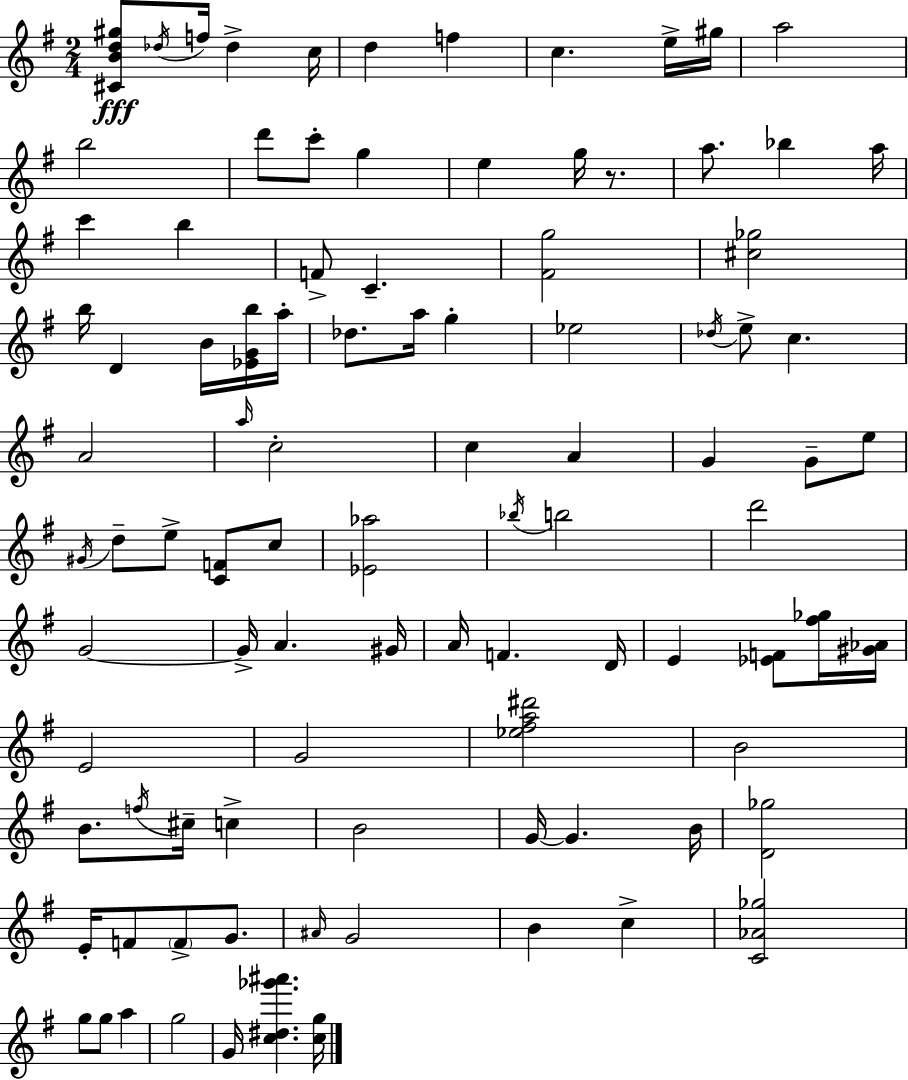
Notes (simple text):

[C#4,B4,D5,G#5]/e {Db5/s} F5/s Db5/q C5/s D5/q F5/q C5/q. E5/s G#5/s A5/h B5/h D6/e C6/e G5/q E5/q G5/s R/e. A5/e. Bb5/q A5/s C6/q B5/q F4/e C4/q. [F#4,G5]/h [C#5,Gb5]/h B5/s D4/q B4/s [Eb4,G4,B5]/s A5/s Db5/e. A5/s G5/q Eb5/h {Db5/s} E5/e C5/q. A4/h {A5/s} C5/h C5/q A4/q G4/q G4/e E5/e {G#4/s} D5/e E5/e [C4,F4]/e C5/e [Eb4,Ab5]/h {Bb5/s} B5/h D6/h G4/h G4/s A4/q. G#4/s A4/s F4/q. D4/s E4/q [Eb4,F4]/e [F#5,Gb5]/s [G#4,Ab4]/s E4/h G4/h [Eb5,F#5,A5,D#6]/h B4/h B4/e. {F5/s} C#5/s C5/q B4/h G4/s G4/q. B4/s [D4,Gb5]/h E4/s F4/e F4/e G4/e. {A#4/s} G4/h B4/q C5/q [C4,Ab4,Gb5]/h G5/e G5/e A5/q G5/h G4/s [C5,D#5,Gb6,A#6]/q. [C5,G5]/s